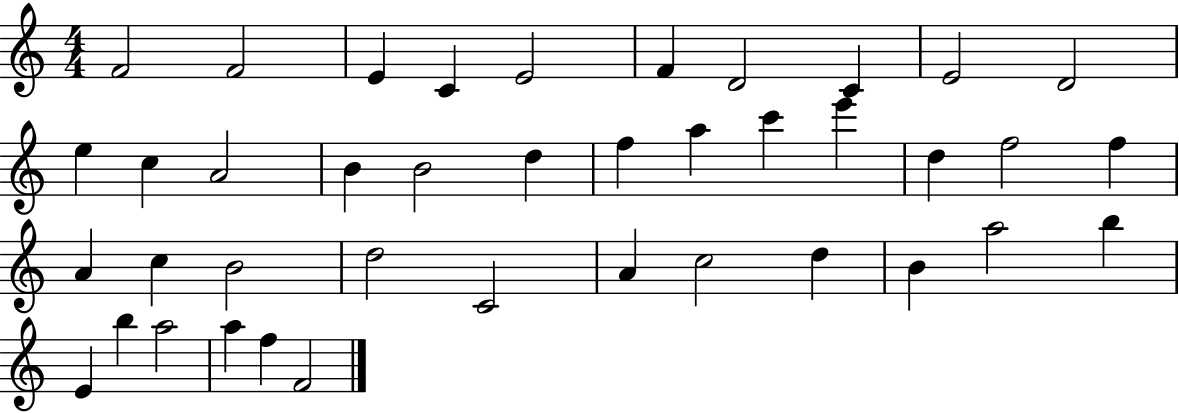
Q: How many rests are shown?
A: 0